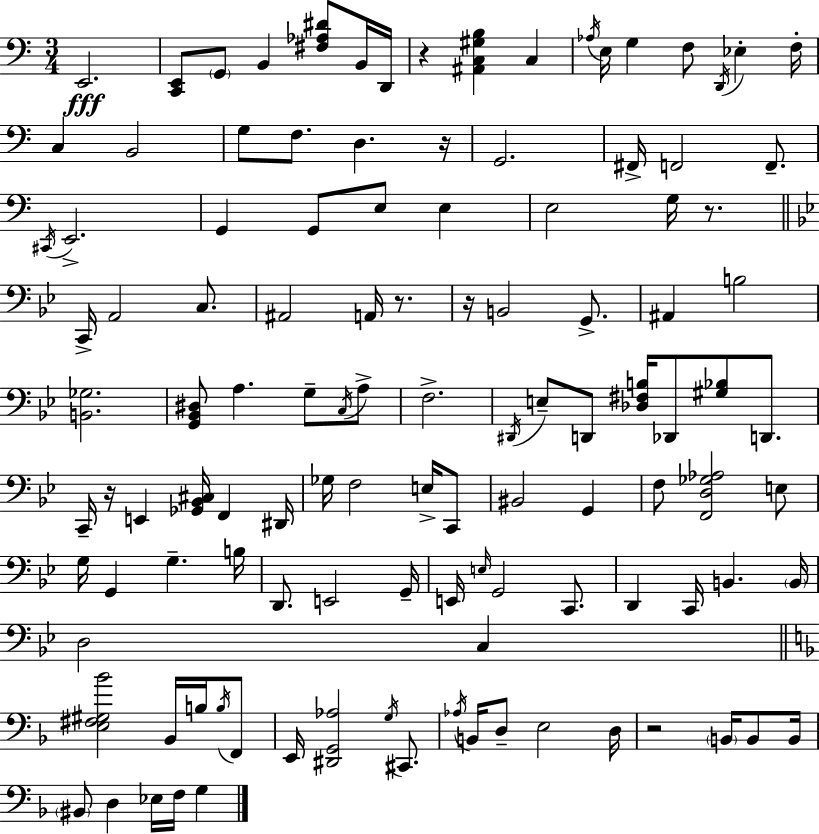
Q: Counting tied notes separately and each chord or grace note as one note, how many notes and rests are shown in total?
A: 116